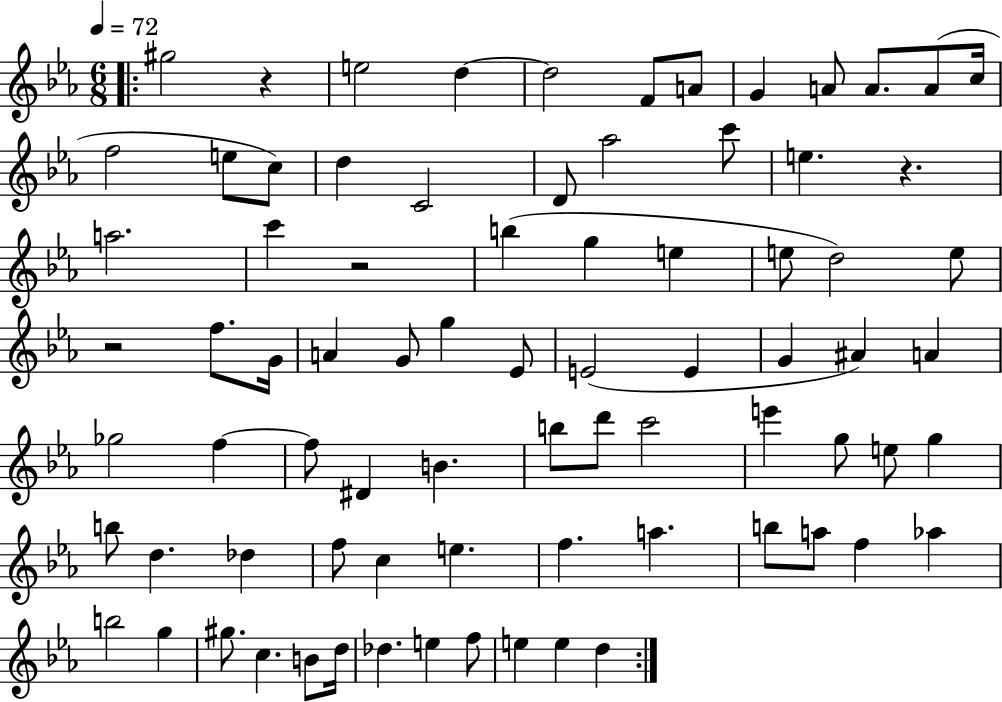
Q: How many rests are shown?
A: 4